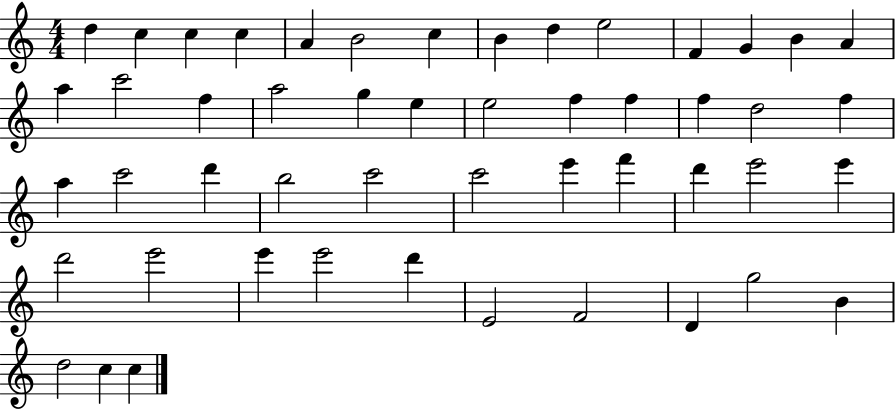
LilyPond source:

{
  \clef treble
  \numericTimeSignature
  \time 4/4
  \key c \major
  d''4 c''4 c''4 c''4 | a'4 b'2 c''4 | b'4 d''4 e''2 | f'4 g'4 b'4 a'4 | \break a''4 c'''2 f''4 | a''2 g''4 e''4 | e''2 f''4 f''4 | f''4 d''2 f''4 | \break a''4 c'''2 d'''4 | b''2 c'''2 | c'''2 e'''4 f'''4 | d'''4 e'''2 e'''4 | \break d'''2 e'''2 | e'''4 e'''2 d'''4 | e'2 f'2 | d'4 g''2 b'4 | \break d''2 c''4 c''4 | \bar "|."
}